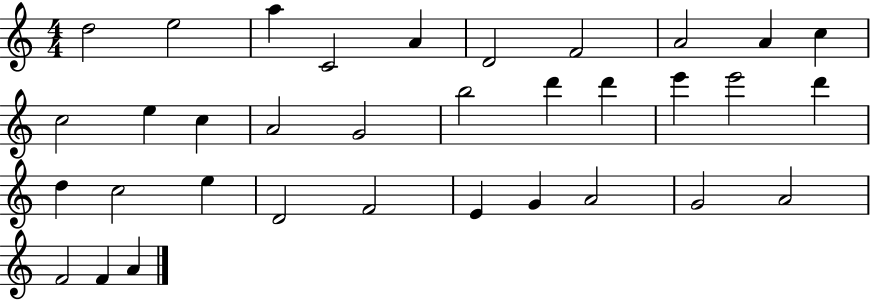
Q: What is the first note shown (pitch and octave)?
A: D5